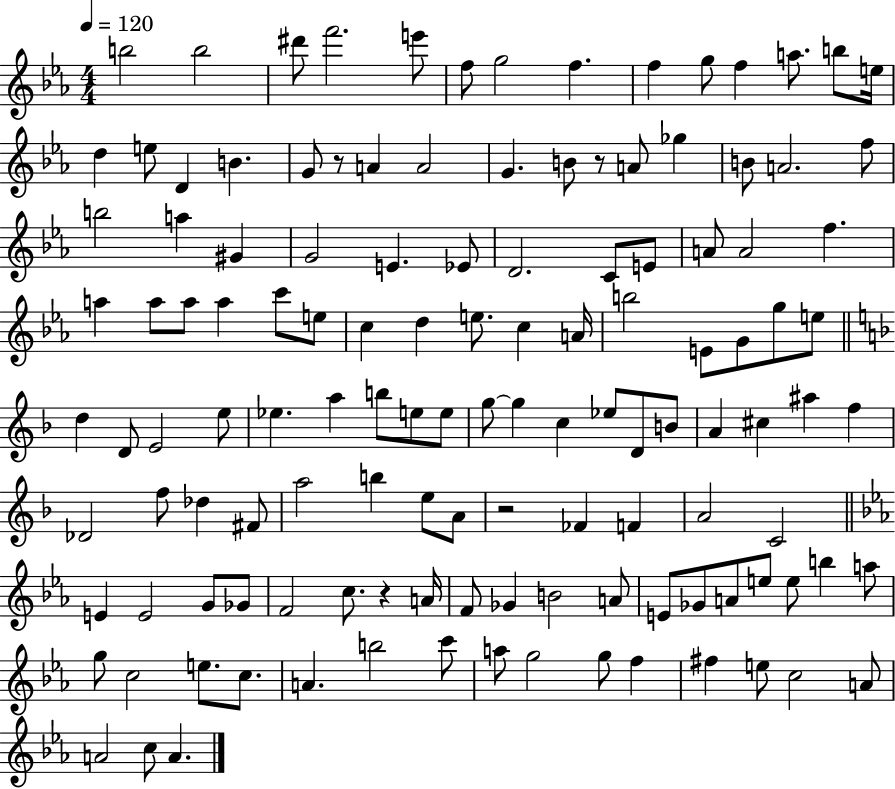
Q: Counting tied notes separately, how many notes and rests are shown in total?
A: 127